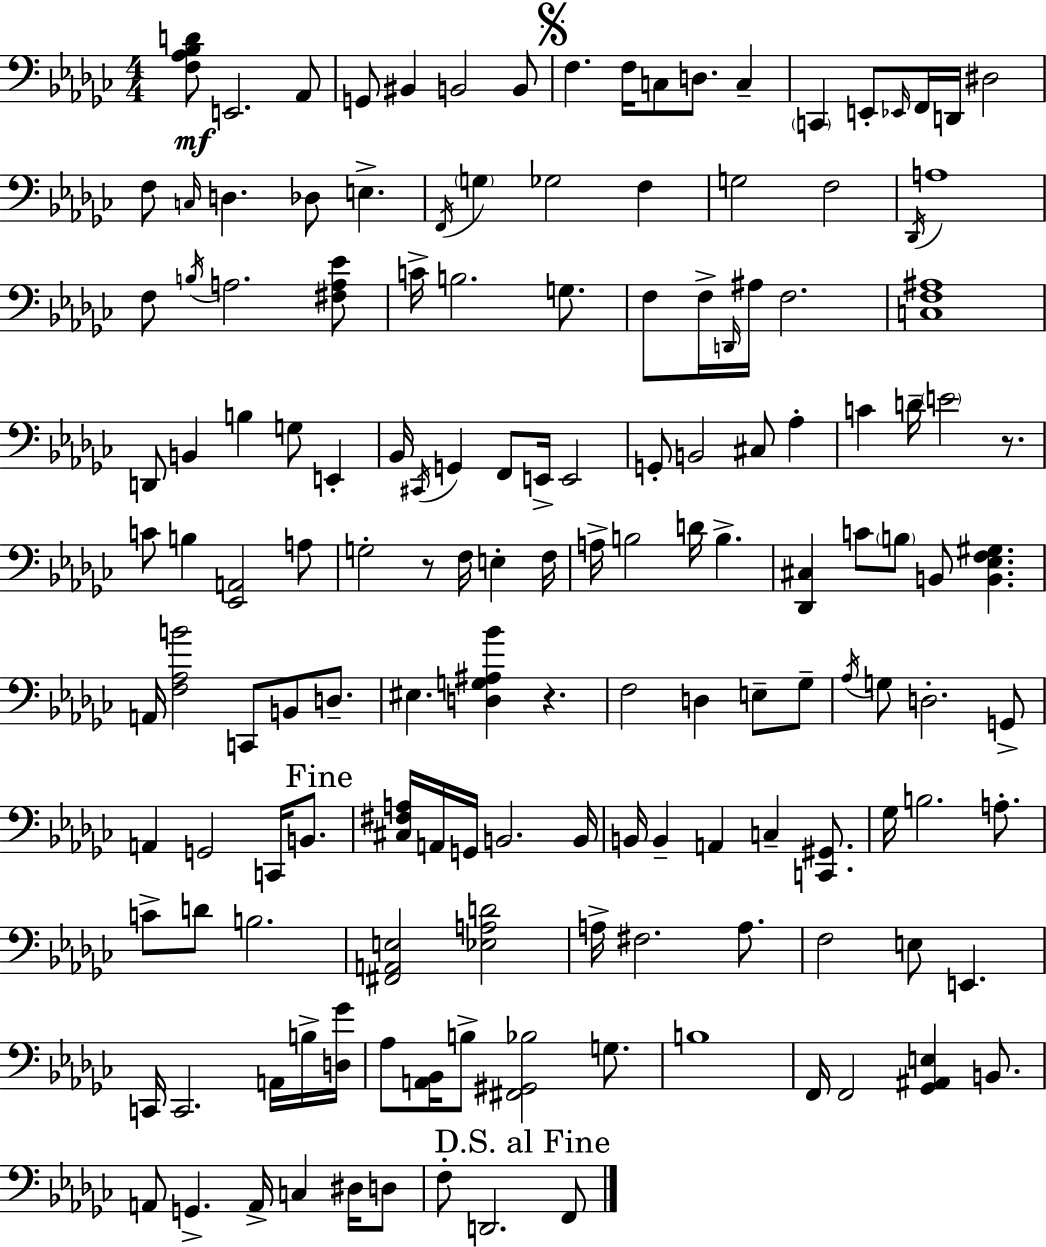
{
  \clef bass
  \numericTimeSignature
  \time 4/4
  \key ees \minor
  <f aes bes d'>8\mf e,2. aes,8 | g,8 bis,4 b,2 b,8 | \mark \markup { \musicglyph "scripts.segno" } f4. f16 c8 d8. c4-- | \parenthesize c,4 e,8-. \grace { ees,16 } f,16 d,16 dis2 | \break f8 \grace { c16 } d4. des8 e4.-> | \acciaccatura { f,16 } \parenthesize g4 ges2 f4 | g2 f2 | \acciaccatura { des,16 } a1 | \break f8 \acciaccatura { b16 } a2. <fis a ees'>8 | c'16-> b2. g8. | f8 f16-> \grace { d,16 } ais16 f2. | <c f ais>1 | \break d,8 b,4 b4 g8 e,4-. | bes,16 \acciaccatura { cis,16 } g,4 f,8 e,16-> e,2 | g,8-. b,2 cis8 aes4-. | c'4 d'16-- \parenthesize e'2 r8. | \break c'8 b4 <ees, a,>2 a8 | g2-. r8 f16 e4-. f16 | a16-> b2 d'16 b4.-> | <des, cis>4 c'8 \parenthesize b8 b,8 <b, ees f gis>4. | \break a,16 <f aes b'>2 c,8 b,8 d8.-- | eis4. <d g ais bes'>4 r4. | f2 d4 e8-- ges8-- | \acciaccatura { aes16 } g8 d2.-. g,8-> | \break a,4 g,2 c,16 b,8. | \once \override Score.RehearsalMark.break-visibility = #begin-of-line-invisible \once \override Score.RehearsalMark.self-alignment-X = #RIGHT \mark "Fine" <cis fis a>16 a,16 g,16 b,2. b,16 | b,16 b,4-- a,4 c4-- <c, gis,>8. | ges16 b2. a8.-. | \break c'8-> d'8 b2. | <fis, a, e>2 <ees a d'>2 | a16-> fis2. a8. | f2 e8 e,4. | \break c,16 c,2. a,16 b16-> <d ges'>16 | aes8 <a, bes,>16 b8-> <fis, gis, bes>2 g8. | b1 | f,16 f,2 <ges, ais, e>4 b,8. | \break a,8 g,4.-> a,16-> c4 dis16 d8 | f8-. d,2. f,8 | \once \override Score.RehearsalMark.break-visibility = #begin-of-line-invisible \once \override Score.RehearsalMark.self-alignment-X = #RIGHT \mark "D.S. al Fine" \bar "|."
}